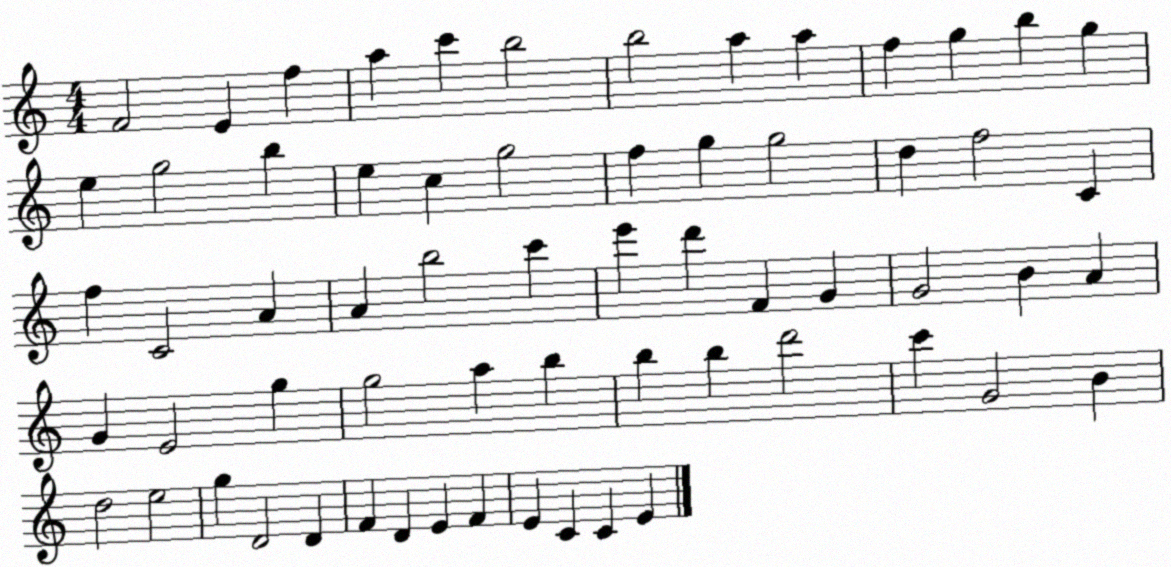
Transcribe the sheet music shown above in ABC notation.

X:1
T:
M:4/4
L:1/8
K:C
F4 E2 f2 | a2 c'2 b4 | b4 a2 a2 | f2 g2 b2 g2 |
e2 g4 b2 | e2 c2 g4 | f2 g2 g4 | d2 f4 C2 |
f2 C4 A2 | A2 b4 c'2 | e'2 d'2 F2 G2 | G4 B2 A2 |
G2 E4 g2 | g4 a2 b2 | b2 b2 d'4 | c'2 G4 B2 |
d4 e4 | g2 D4 D2 | F2 D2 E2 F2 | E2 C2 C2 E2 |]